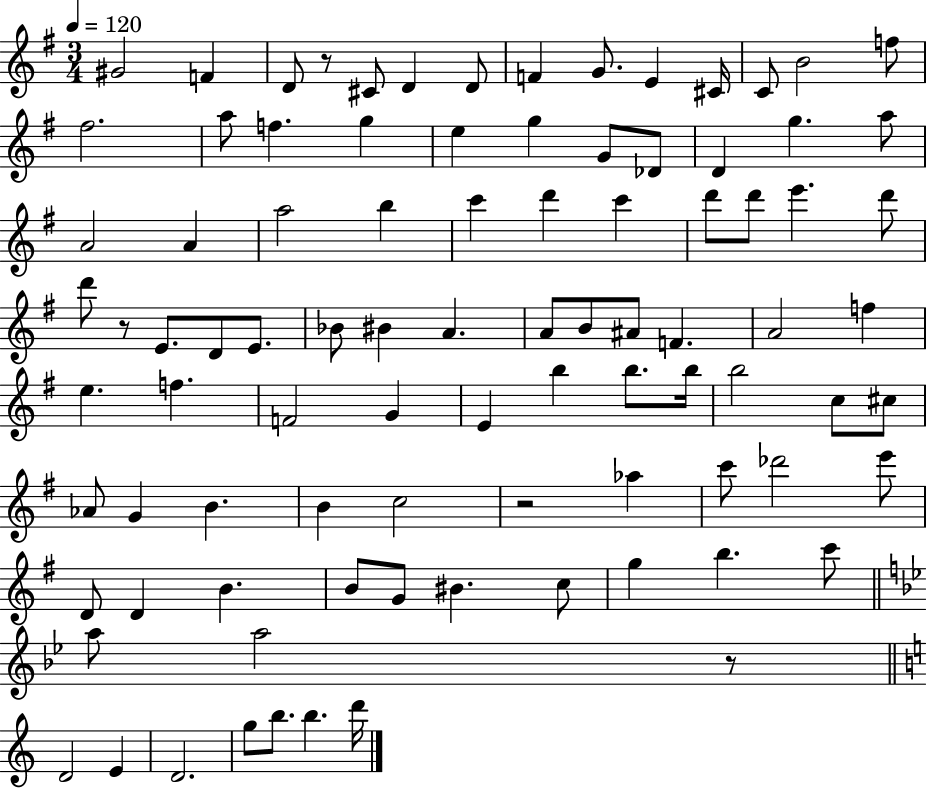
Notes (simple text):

G#4/h F4/q D4/e R/e C#4/e D4/q D4/e F4/q G4/e. E4/q C#4/s C4/e B4/h F5/e F#5/h. A5/e F5/q. G5/q E5/q G5/q G4/e Db4/e D4/q G5/q. A5/e A4/h A4/q A5/h B5/q C6/q D6/q C6/q D6/e D6/e E6/q. D6/e D6/e R/e E4/e. D4/e E4/e. Bb4/e B#4/q A4/q. A4/e B4/e A#4/e F4/q. A4/h F5/q E5/q. F5/q. F4/h G4/q E4/q B5/q B5/e. B5/s B5/h C5/e C#5/e Ab4/e G4/q B4/q. B4/q C5/h R/h Ab5/q C6/e Db6/h E6/e D4/e D4/q B4/q. B4/e G4/e B#4/q. C5/e G5/q B5/q. C6/e A5/e A5/h R/e D4/h E4/q D4/h. G5/e B5/e. B5/q. D6/s